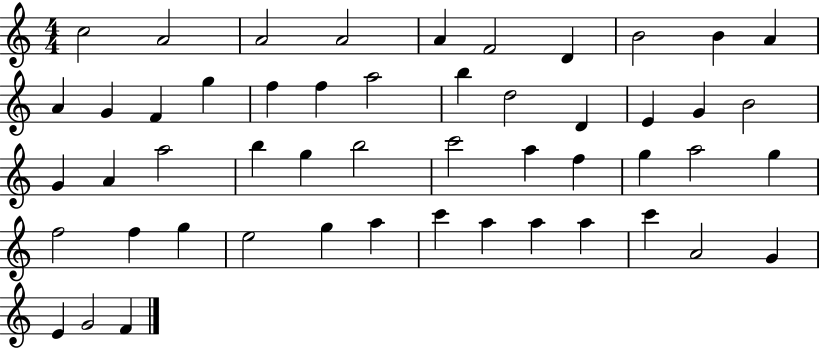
C5/h A4/h A4/h A4/h A4/q F4/h D4/q B4/h B4/q A4/q A4/q G4/q F4/q G5/q F5/q F5/q A5/h B5/q D5/h D4/q E4/q G4/q B4/h G4/q A4/q A5/h B5/q G5/q B5/h C6/h A5/q F5/q G5/q A5/h G5/q F5/h F5/q G5/q E5/h G5/q A5/q C6/q A5/q A5/q A5/q C6/q A4/h G4/q E4/q G4/h F4/q